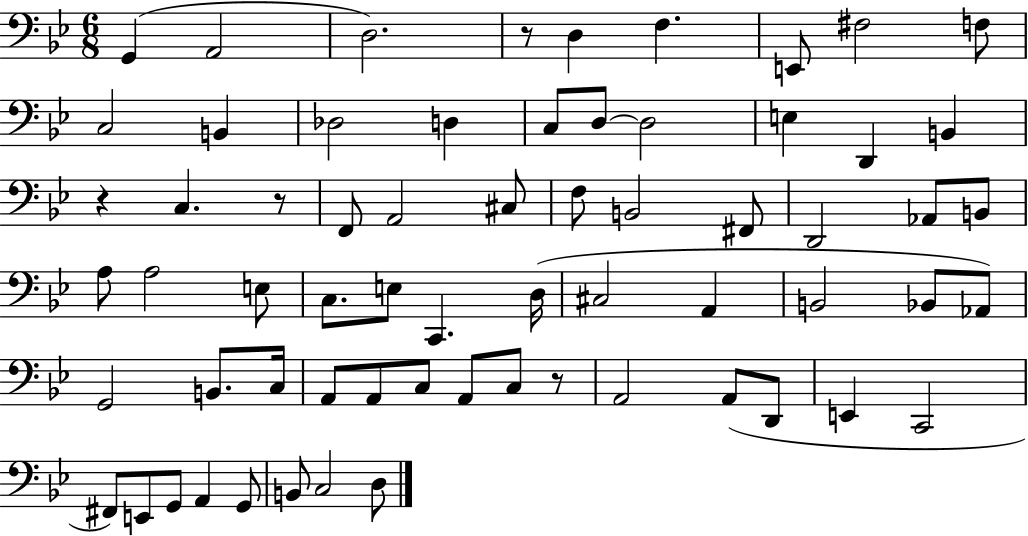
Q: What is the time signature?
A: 6/8